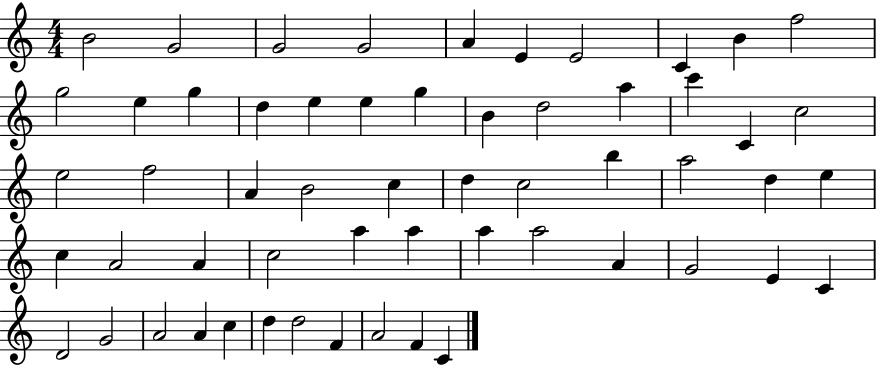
{
  \clef treble
  \numericTimeSignature
  \time 4/4
  \key c \major
  b'2 g'2 | g'2 g'2 | a'4 e'4 e'2 | c'4 b'4 f''2 | \break g''2 e''4 g''4 | d''4 e''4 e''4 g''4 | b'4 d''2 a''4 | c'''4 c'4 c''2 | \break e''2 f''2 | a'4 b'2 c''4 | d''4 c''2 b''4 | a''2 d''4 e''4 | \break c''4 a'2 a'4 | c''2 a''4 a''4 | a''4 a''2 a'4 | g'2 e'4 c'4 | \break d'2 g'2 | a'2 a'4 c''4 | d''4 d''2 f'4 | a'2 f'4 c'4 | \break \bar "|."
}